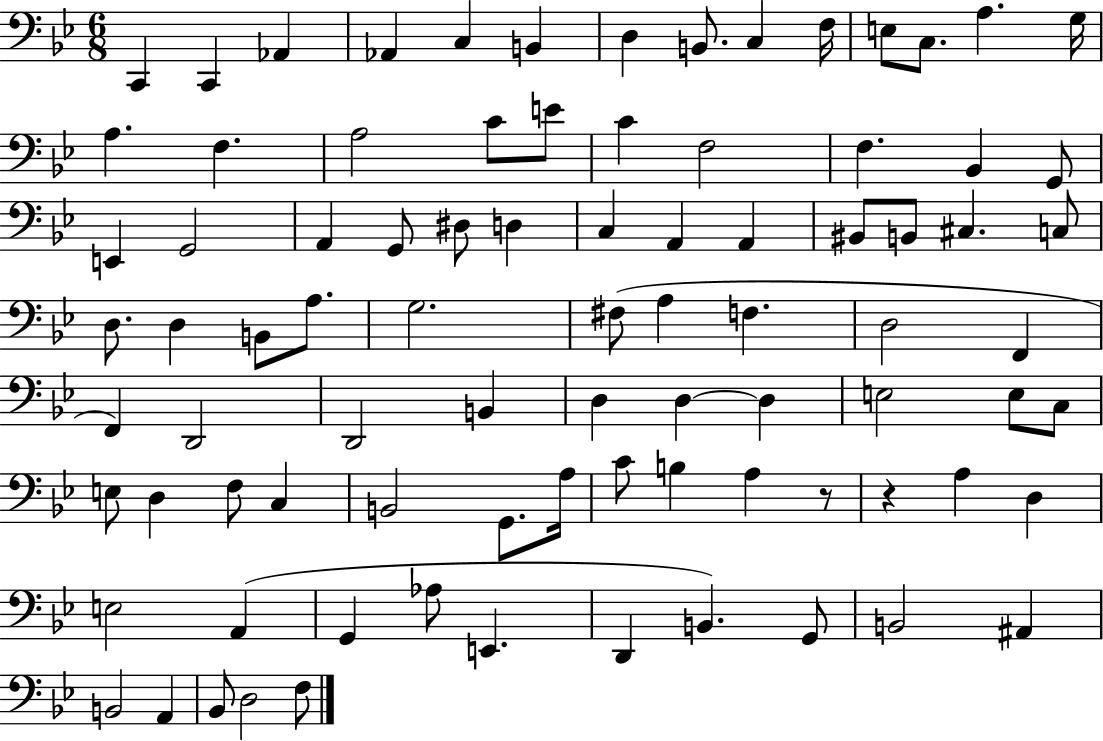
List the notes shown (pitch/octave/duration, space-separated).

C2/q C2/q Ab2/q Ab2/q C3/q B2/q D3/q B2/e. C3/q F3/s E3/e C3/e. A3/q. G3/s A3/q. F3/q. A3/h C4/e E4/e C4/q F3/h F3/q. Bb2/q G2/e E2/q G2/h A2/q G2/e D#3/e D3/q C3/q A2/q A2/q B#2/e B2/e C#3/q. C3/e D3/e. D3/q B2/e A3/e. G3/h. F#3/e A3/q F3/q. D3/h F2/q F2/q D2/h D2/h B2/q D3/q D3/q D3/q E3/h E3/e C3/e E3/e D3/q F3/e C3/q B2/h G2/e. A3/s C4/e B3/q A3/q R/e R/q A3/q D3/q E3/h A2/q G2/q Ab3/e E2/q. D2/q B2/q. G2/e B2/h A#2/q B2/h A2/q Bb2/e D3/h F3/e